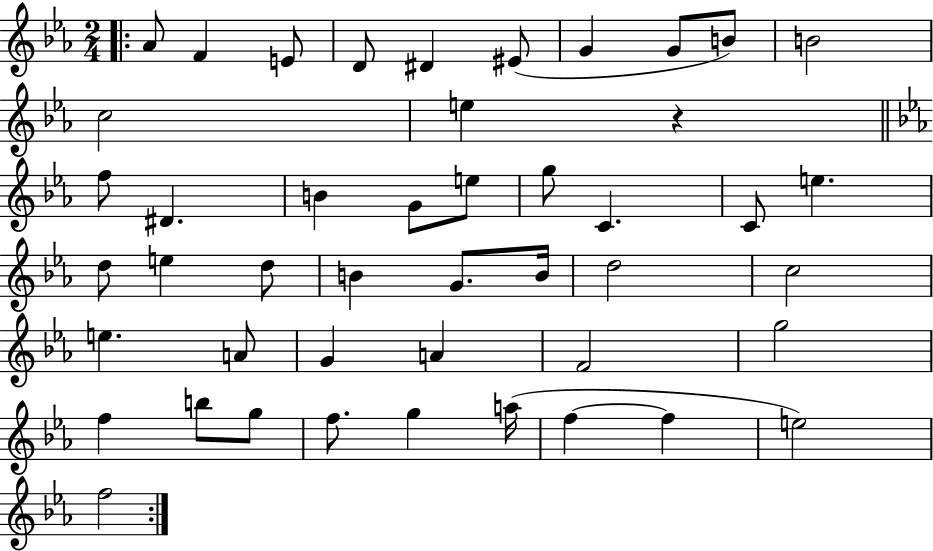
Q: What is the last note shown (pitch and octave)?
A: F5